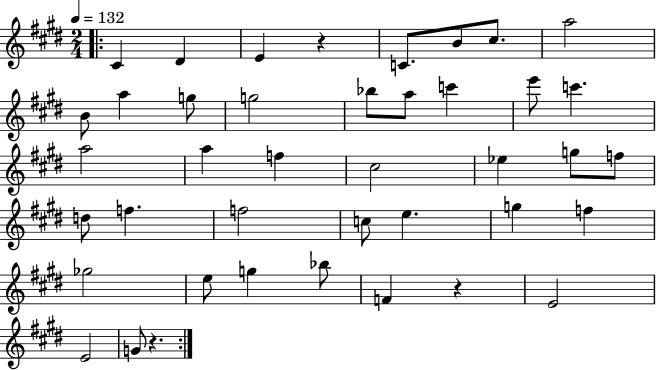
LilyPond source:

{
  \clef treble
  \numericTimeSignature
  \time 2/4
  \key e \major
  \tempo 4 = 132
  \repeat volta 2 { \bar ".|:" cis'4 dis'4 | e'4 r4 | c'8. b'8 cis''8. | a''2 | \break b'8 a''4 g''8 | g''2 | bes''8 a''8 c'''4 | e'''8 c'''4. | \break a''2 | a''4 f''4 | cis''2 | ees''4 g''8 f''8 | \break d''8 f''4. | f''2 | c''8 e''4. | g''4 f''4 | \break ges''2 | e''8 g''4 bes''8 | f'4 r4 | e'2 | \break e'2 | g'8 r4. | }
}